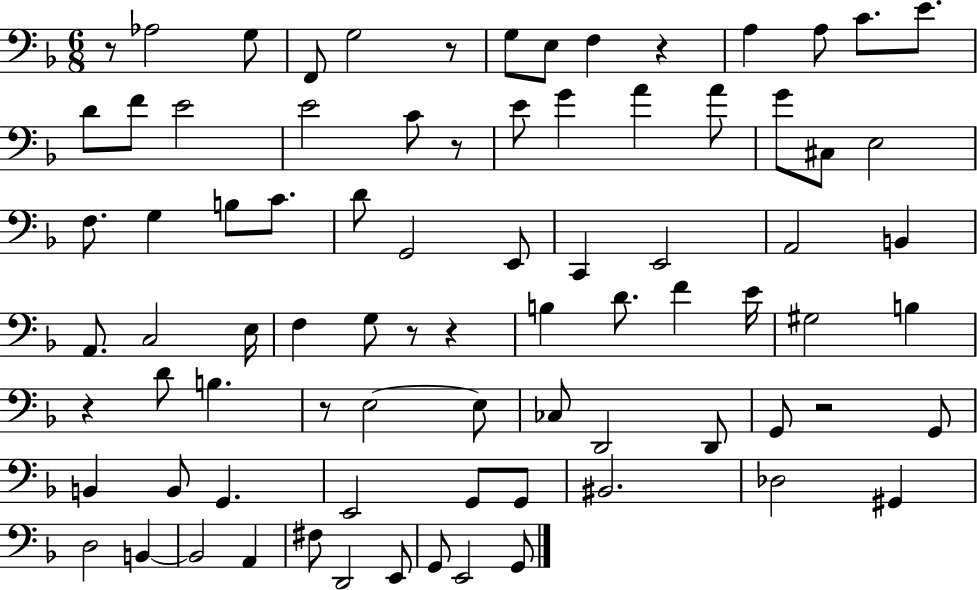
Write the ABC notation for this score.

X:1
T:
M:6/8
L:1/8
K:F clef=bass
z _A,4 G, | F,, G,4 z | G, E, F,2 z2 | A,2 A, C3/2 E3/2 |
D F E4 | E4 C z | E G2 A2 A | G ^C, E,4 |
F,3/2 G,2 =B, C3/2 | D G,,4 E,, | C,,2 E,,4 | A,,4 =B,,2 |
A,,3/2 C,4 E,/2 | F,2 G, z z2 | =B,2 D3/2 F2 E/2 | ^G,4 =B,2 |
z2 D =B,3 | z E,4- E, | _C, D,,4 D,, | G,, z4 G,, |
=B,,2 =B,, G,,3 | E,,4 G,, G,, | ^B,,6 | _D,4 ^G,,2 |
D,4 =B,,2- | =B,,4 A,,2 | ^F, D,,4 E,, | G,, E,,4 G,, |]